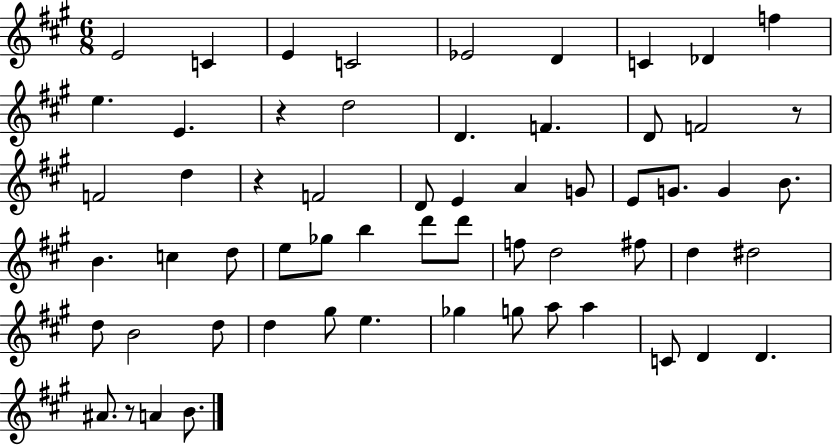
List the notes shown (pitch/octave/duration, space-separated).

E4/h C4/q E4/q C4/h Eb4/h D4/q C4/q Db4/q F5/q E5/q. E4/q. R/q D5/h D4/q. F4/q. D4/e F4/h R/e F4/h D5/q R/q F4/h D4/e E4/q A4/q G4/e E4/e G4/e. G4/q B4/e. B4/q. C5/q D5/e E5/e Gb5/e B5/q D6/e D6/e F5/e D5/h F#5/e D5/q D#5/h D5/e B4/h D5/e D5/q G#5/e E5/q. Gb5/q G5/e A5/e A5/q C4/e D4/q D4/q. A#4/e. R/e A4/q B4/e.